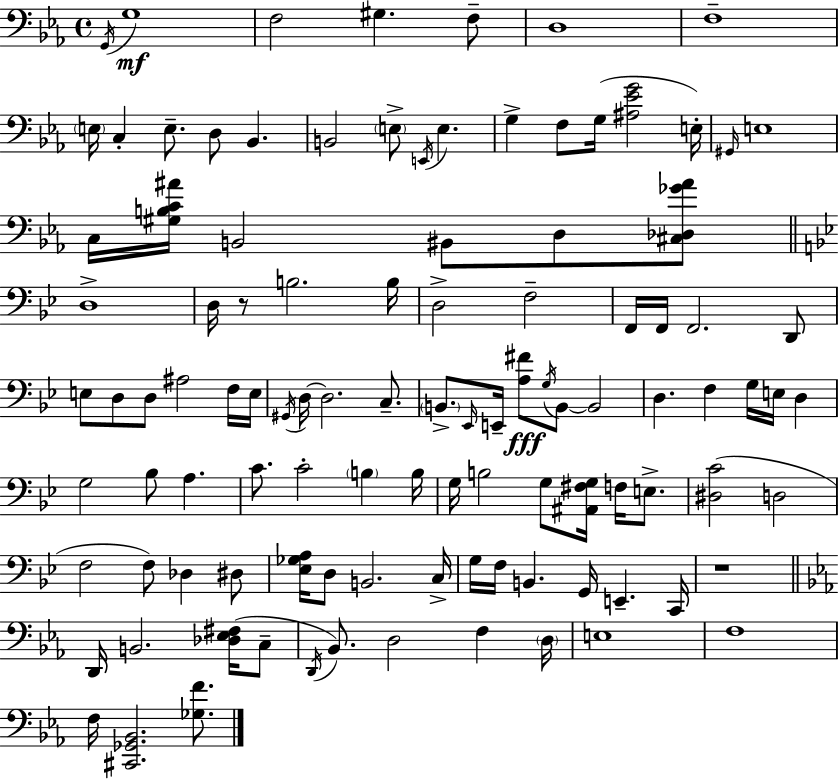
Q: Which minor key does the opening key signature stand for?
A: C minor